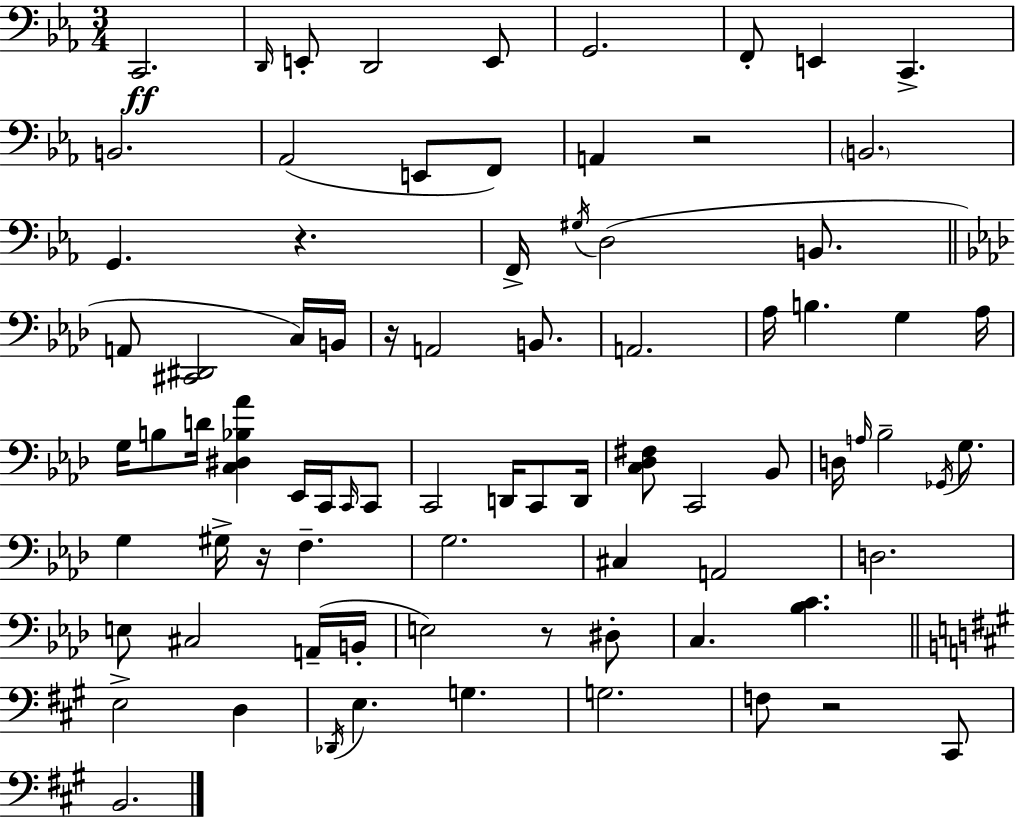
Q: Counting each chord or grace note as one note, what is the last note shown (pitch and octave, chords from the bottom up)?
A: B2